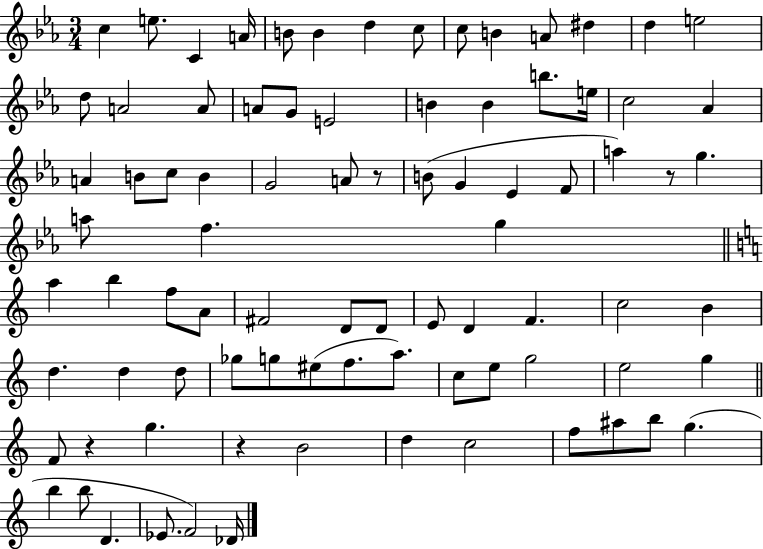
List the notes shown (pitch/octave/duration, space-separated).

C5/q E5/e. C4/q A4/s B4/e B4/q D5/q C5/e C5/e B4/q A4/e D#5/q D5/q E5/h D5/e A4/h A4/e A4/e G4/e E4/h B4/q B4/q B5/e. E5/s C5/h Ab4/q A4/q B4/e C5/e B4/q G4/h A4/e R/e B4/e G4/q Eb4/q F4/e A5/q R/e G5/q. A5/e F5/q. G5/q A5/q B5/q F5/e A4/e F#4/h D4/e D4/e E4/e D4/q F4/q. C5/h B4/q D5/q. D5/q D5/e Gb5/e G5/e E#5/e F5/e. A5/e. C5/e E5/e G5/h E5/h G5/q F4/e R/q G5/q. R/q B4/h D5/q C5/h F5/e A#5/e B5/e G5/q. B5/q B5/e D4/q. Eb4/e. F4/h Db4/s